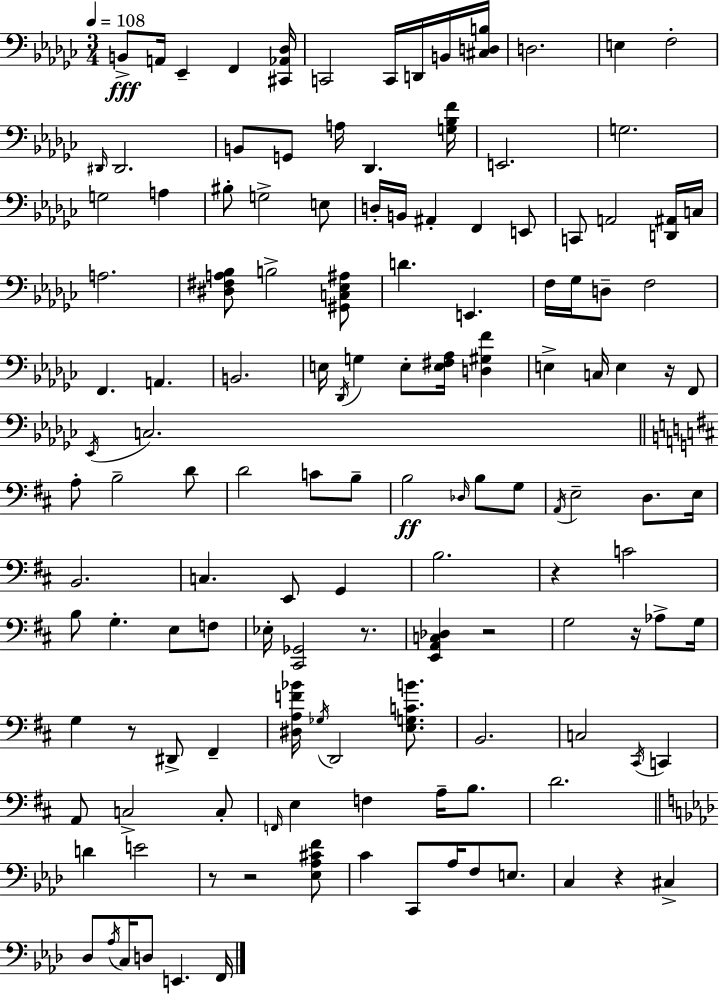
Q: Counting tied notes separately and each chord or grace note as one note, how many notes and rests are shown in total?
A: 136